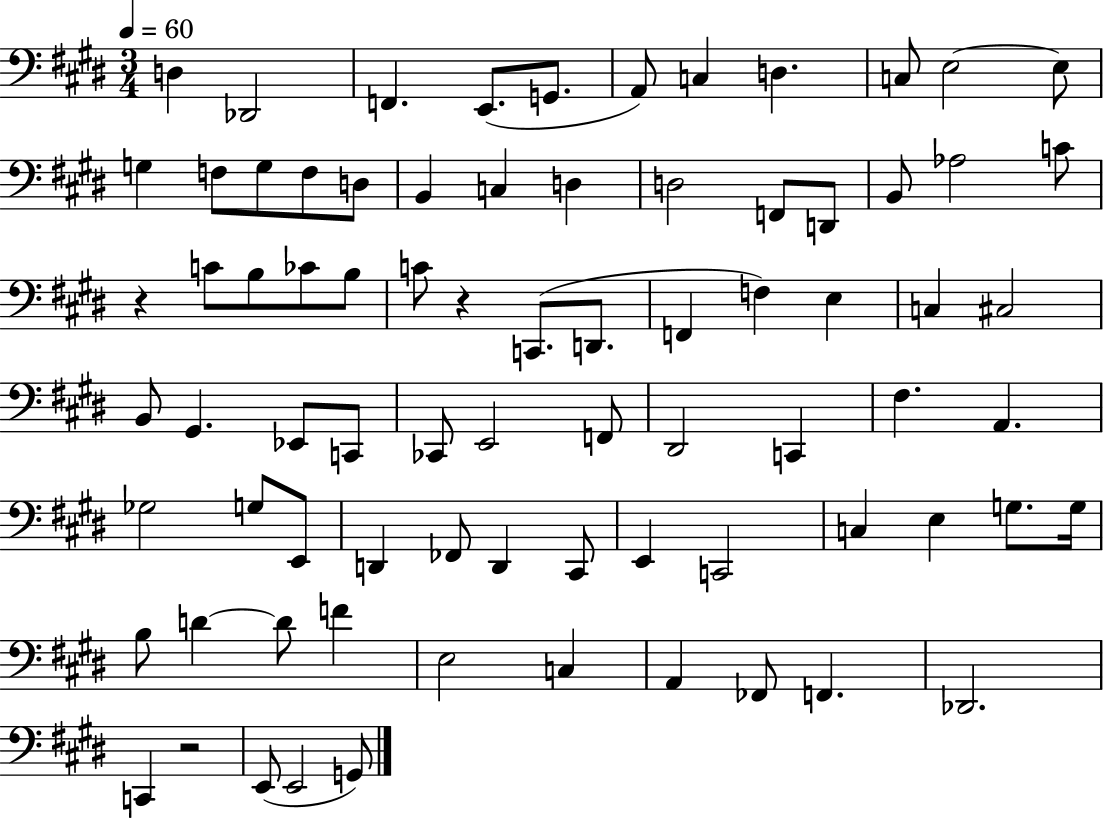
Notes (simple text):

D3/q Db2/h F2/q. E2/e. G2/e. A2/e C3/q D3/q. C3/e E3/h E3/e G3/q F3/e G3/e F3/e D3/e B2/q C3/q D3/q D3/h F2/e D2/e B2/e Ab3/h C4/e R/q C4/e B3/e Cb4/e B3/e C4/e R/q C2/e. D2/e. F2/q F3/q E3/q C3/q C#3/h B2/e G#2/q. Eb2/e C2/e Cb2/e E2/h F2/e D#2/h C2/q F#3/q. A2/q. Gb3/h G3/e E2/e D2/q Fb2/e D2/q C#2/e E2/q C2/h C3/q E3/q G3/e. G3/s B3/e D4/q D4/e F4/q E3/h C3/q A2/q Fb2/e F2/q. Db2/h. C2/q R/h E2/e E2/h G2/e